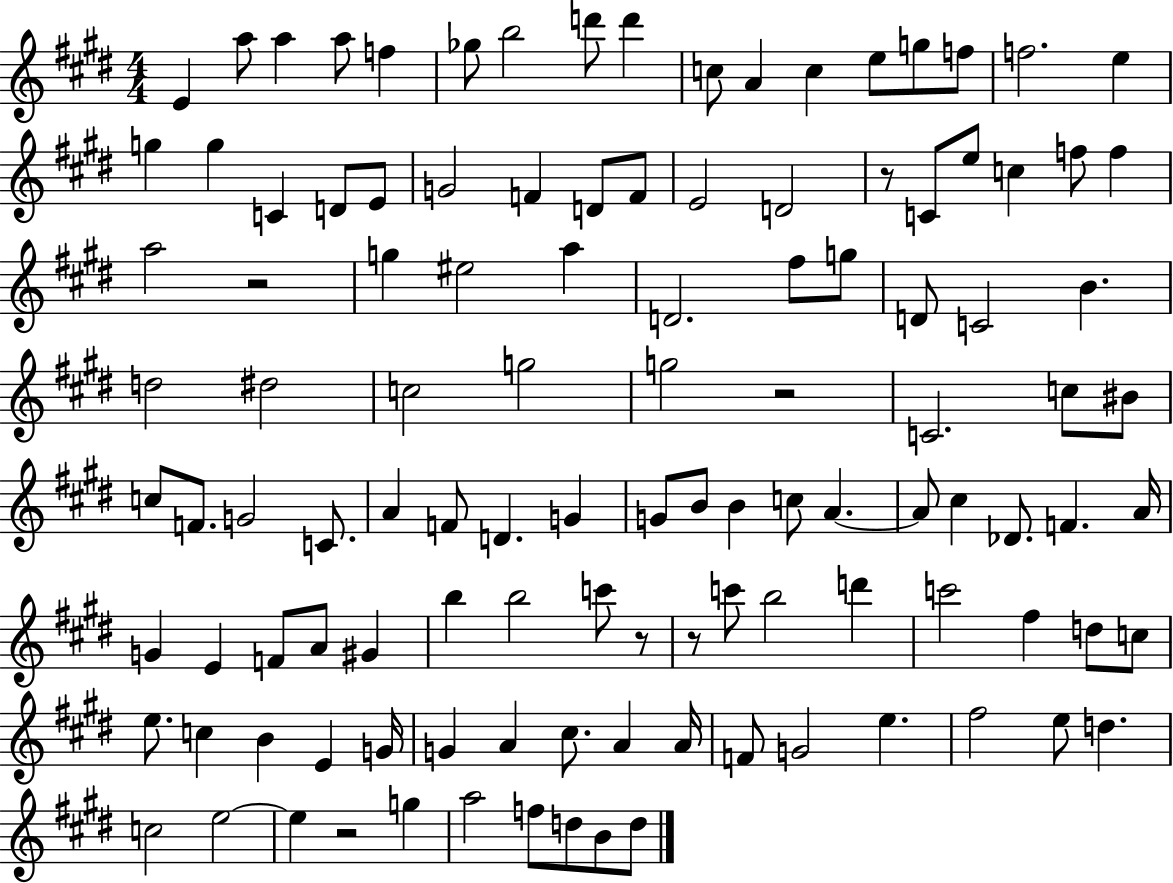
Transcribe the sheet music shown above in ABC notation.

X:1
T:
M:4/4
L:1/8
K:E
E2 a a2 a =f2 | _g b4 =d' =d'2 | =c A2 =c2 e =g =f | =f6 e2 |
=g2 =g2 =C2 =D E | =G4 =F2 =D =F | E4 =D4 | z =C e =c2 =f =f2 |
a4 z4 | =g2 ^e4 a2 | =D6 f =g | =D =C4 B3 |
=d4 ^d4 | =c4 =g4 | =g4 z4 | =C6 =c ^B |
=c =F3/2 =G4 =C3/2 | A2 =F =D3 =G2 | =G B B2 =c A3- | A c2 _D3/2 =F3 A/2 |
=G2 E2 =F A ^G2 | b2 b4 =c' z | z =c' b4 =d'2 | =c'4 f2 =d =c |
e3/2 =c2 B2 E2 =G/2 | =G2 A2 c3/2 A2 A/2 | =F =G4 e3 | f4 e =d3 |
=c4 e4- | e2 z4 =g2 | a4 =f =d B =d |]